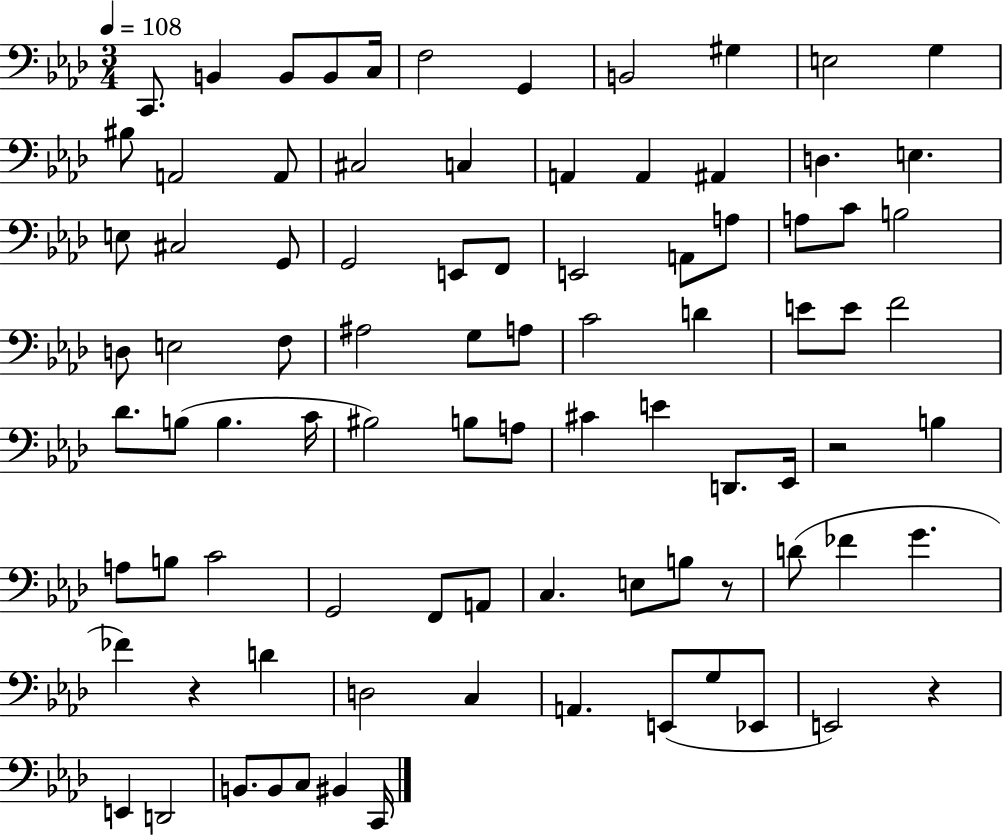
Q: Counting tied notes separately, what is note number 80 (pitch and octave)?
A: B2